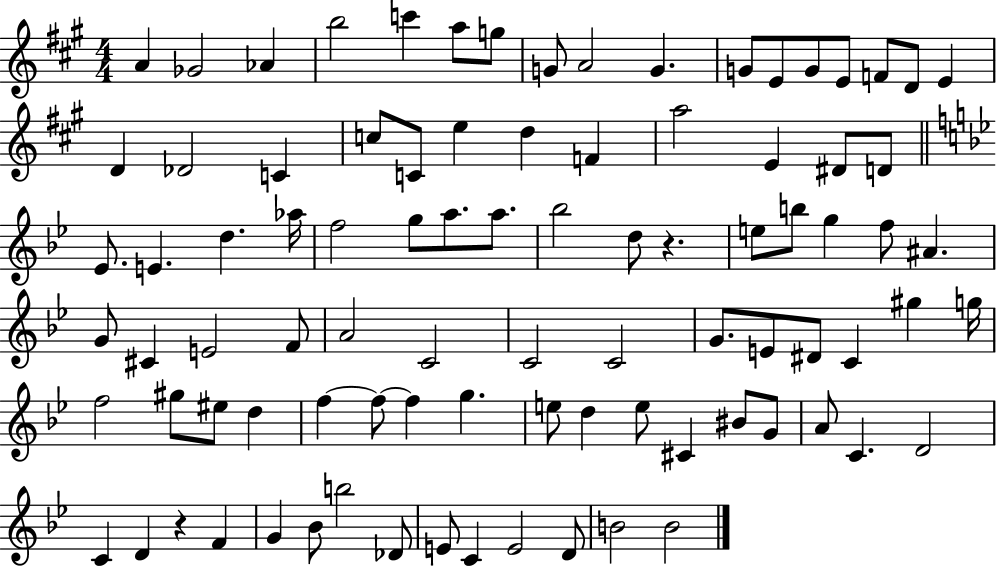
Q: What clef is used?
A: treble